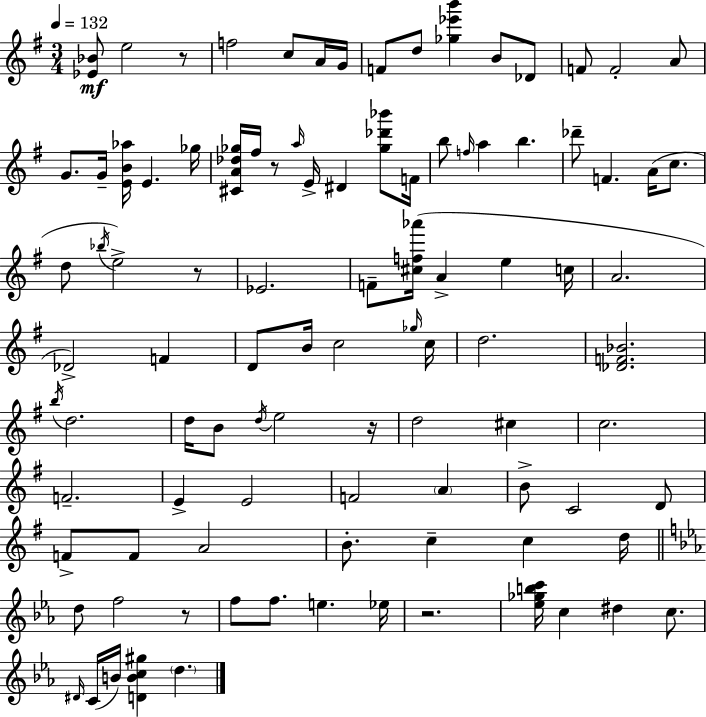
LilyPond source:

{
  \clef treble
  \numericTimeSignature
  \time 3/4
  \key g \major
  \tempo 4 = 132
  <ees' bes'>8\mf e''2 r8 | f''2 c''8 a'16 g'16 | f'8 d''8 <ges'' ees''' b'''>4 b'8 des'8 | f'8 f'2-. a'8 | \break g'8. g'16-- <e' b' aes''>16 e'4. ges''16 | <cis' a' des'' ges''>16 fis''16 r8 \grace { a''16 } e'16-> dis'4 <ges'' des''' bes'''>8 f'16 | b''8 \grace { f''16 } a''4 b''4. | des'''8-- f'4. a'16( c''8. | \break d''8 \acciaccatura { bes''16 }) e''2-> r8 | ees'2. | f'8-- <cis'' f'' aes'''>16( a'4-> e''4 c''16 | a'2. | \break des'2->) f'4 | d'8 b'16 c''2 \grace { ges''16 } c''16 | d''2. | <des' f' bes'>2. | \break \acciaccatura { b''16 } d''2. | d''16 b'8 \acciaccatura { d''16 } e''2 r16 | d''2 cis''4 | c''2. | \break f'2.-- | e'4-> e'2 | f'2 \parenthesize a'4 | b'8-> c'2 d'8 | \break f'8-> f'8 a'2 | b'8.-. c''4-- c''4 d''16 | \bar "||" \break \key c \minor d''8 f''2 r8 | f''8 f''8. e''4. ees''16 | r2. | <ees'' ges'' b'' c'''>16 c''4 dis''4 c''8. | \break \grace { dis'16 }( c'16 b'16) <d' b' c'' gis''>4 \parenthesize d''4. | \bar "|."
}